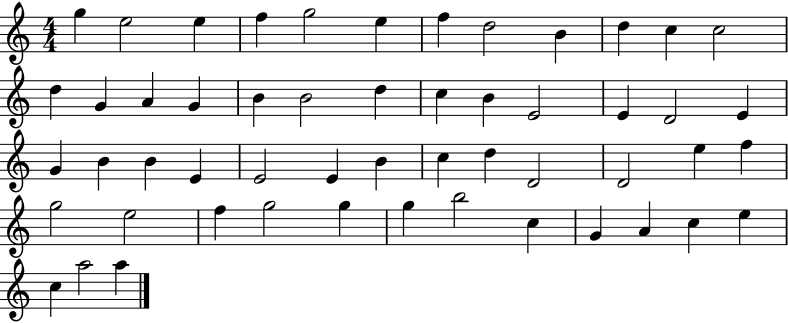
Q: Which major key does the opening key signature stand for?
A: C major